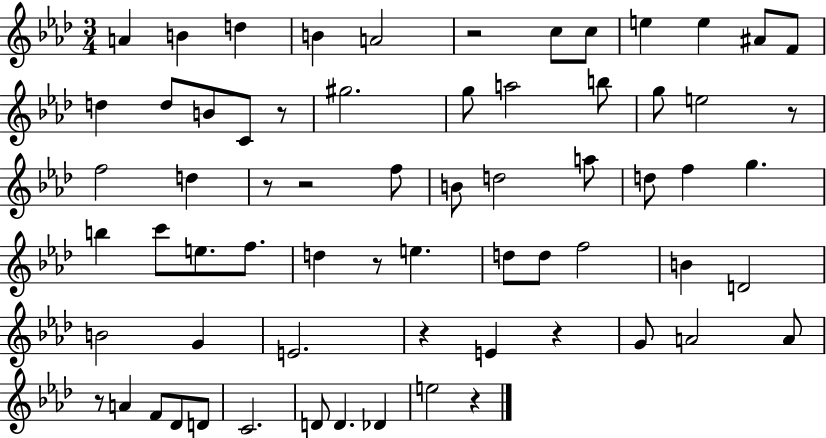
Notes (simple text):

A4/q B4/q D5/q B4/q A4/h R/h C5/e C5/e E5/q E5/q A#4/e F4/e D5/q D5/e B4/e C4/e R/e G#5/h. G5/e A5/h B5/e G5/e E5/h R/e F5/h D5/q R/e R/h F5/e B4/e D5/h A5/e D5/e F5/q G5/q. B5/q C6/e E5/e. F5/e. D5/q R/e E5/q. D5/e D5/e F5/h B4/q D4/h B4/h G4/q E4/h. R/q E4/q R/q G4/e A4/h A4/e R/e A4/q F4/e Db4/e D4/e C4/h. D4/e D4/q. Db4/q E5/h R/q